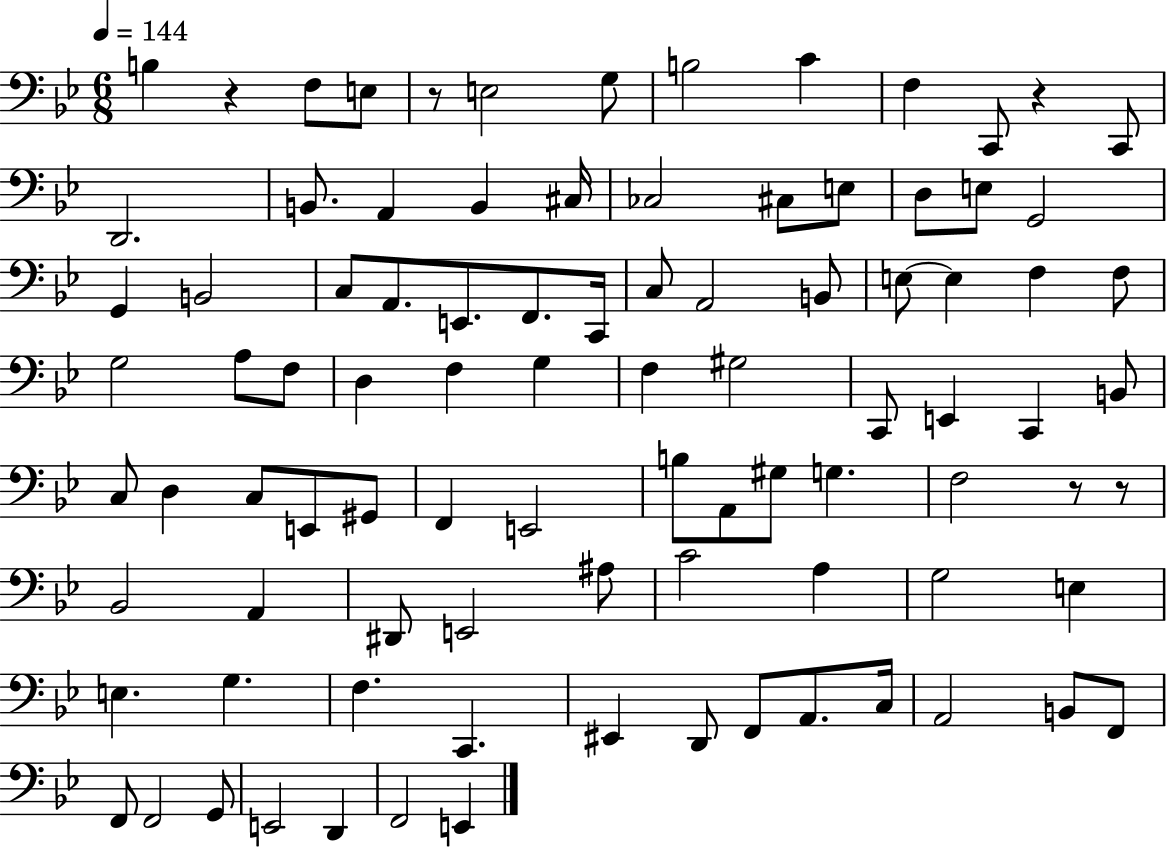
{
  \clef bass
  \numericTimeSignature
  \time 6/8
  \key bes \major
  \tempo 4 = 144
  b4 r4 f8 e8 | r8 e2 g8 | b2 c'4 | f4 c,8 r4 c,8 | \break d,2. | b,8. a,4 b,4 cis16 | ces2 cis8 e8 | d8 e8 g,2 | \break g,4 b,2 | c8 a,8. e,8. f,8. c,16 | c8 a,2 b,8 | e8~ e4 f4 f8 | \break g2 a8 f8 | d4 f4 g4 | f4 gis2 | c,8 e,4 c,4 b,8 | \break c8 d4 c8 e,8 gis,8 | f,4 e,2 | b8 a,8 gis8 g4. | f2 r8 r8 | \break bes,2 a,4 | dis,8 e,2 ais8 | c'2 a4 | g2 e4 | \break e4. g4. | f4. c,4. | eis,4 d,8 f,8 a,8. c16 | a,2 b,8 f,8 | \break f,8 f,2 g,8 | e,2 d,4 | f,2 e,4 | \bar "|."
}